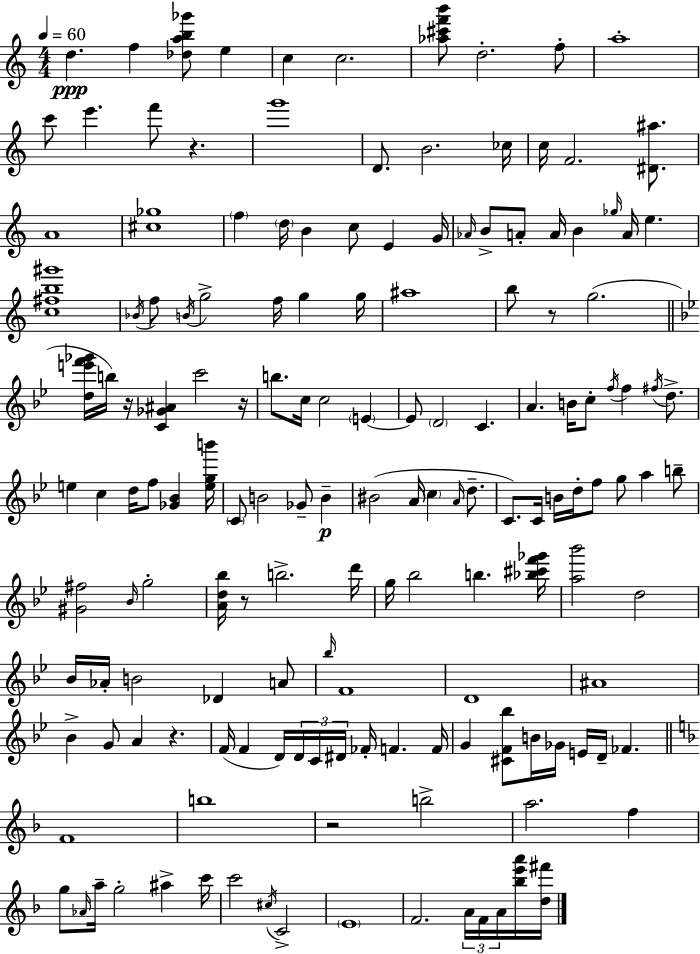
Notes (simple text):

D5/q. F5/q [Db5,A5,B5,Gb6]/e E5/q C5/q C5/h. [Ab5,C#6,F6,B6]/e D5/h. F5/e A5/w C6/e E6/q. F6/e R/q. G6/w D4/e. B4/h. Cb5/s C5/s F4/h. [D#4,A#5]/e. A4/w [C#5,Gb5]/w F5/q D5/s B4/q C5/e E4/q G4/s {Ab4/s} B4/e A4/e A4/s B4/q {Gb5/s} A4/s E5/q. [C5,F#5,B5,G#6]/w {Bb4/s} F5/e {B4/s} G5/h F5/s G5/q G5/s A#5/w B5/e R/e G5/h. [D5,E6,F6,Gb6]/s B5/s R/s [C4,Gb4,A#4]/q C6/h R/s B5/e. C5/s C5/h E4/q E4/e D4/h C4/q. A4/q. B4/s C5/e {F5/s} F5/q {F#5/s} D5/e. E5/q C5/q D5/s F5/e [Gb4,Bb4]/q [E5,G5,B6]/s C4/e B4/h Gb4/e B4/q B#4/h A4/s C5/q {A4/s} D5/e. C4/e. C4/s B4/s D5/s F5/e G5/e A5/q B5/e [G#4,F#5]/h {Bb4/s} G5/h [A4,D5,Bb5]/s R/e B5/h. D6/s G5/s Bb5/h B5/q. [Bb5,C#6,F6,Gb6]/s [A5,Bb6]/h D5/h Bb4/s Ab4/s B4/h Db4/q A4/e {Bb5/s} F4/w D4/w A#4/w Bb4/q G4/e A4/q R/q. F4/s F4/q D4/s 3(D4/s C4/s D#4/s) Fb4/s F4/q. F4/s G4/q [C#4,F4,Bb5]/e B4/s Gb4/s E4/s D4/s Fb4/q. F4/w B5/w R/h B5/h A5/h. F5/q G5/e {Ab4/s} A5/s G5/h A#5/q C6/s C6/h {C#5/s} C4/h E4/w F4/h. 3(A4/s F4/s A4/s) [Bb5,E6,A6]/s [D5,F#6]/s